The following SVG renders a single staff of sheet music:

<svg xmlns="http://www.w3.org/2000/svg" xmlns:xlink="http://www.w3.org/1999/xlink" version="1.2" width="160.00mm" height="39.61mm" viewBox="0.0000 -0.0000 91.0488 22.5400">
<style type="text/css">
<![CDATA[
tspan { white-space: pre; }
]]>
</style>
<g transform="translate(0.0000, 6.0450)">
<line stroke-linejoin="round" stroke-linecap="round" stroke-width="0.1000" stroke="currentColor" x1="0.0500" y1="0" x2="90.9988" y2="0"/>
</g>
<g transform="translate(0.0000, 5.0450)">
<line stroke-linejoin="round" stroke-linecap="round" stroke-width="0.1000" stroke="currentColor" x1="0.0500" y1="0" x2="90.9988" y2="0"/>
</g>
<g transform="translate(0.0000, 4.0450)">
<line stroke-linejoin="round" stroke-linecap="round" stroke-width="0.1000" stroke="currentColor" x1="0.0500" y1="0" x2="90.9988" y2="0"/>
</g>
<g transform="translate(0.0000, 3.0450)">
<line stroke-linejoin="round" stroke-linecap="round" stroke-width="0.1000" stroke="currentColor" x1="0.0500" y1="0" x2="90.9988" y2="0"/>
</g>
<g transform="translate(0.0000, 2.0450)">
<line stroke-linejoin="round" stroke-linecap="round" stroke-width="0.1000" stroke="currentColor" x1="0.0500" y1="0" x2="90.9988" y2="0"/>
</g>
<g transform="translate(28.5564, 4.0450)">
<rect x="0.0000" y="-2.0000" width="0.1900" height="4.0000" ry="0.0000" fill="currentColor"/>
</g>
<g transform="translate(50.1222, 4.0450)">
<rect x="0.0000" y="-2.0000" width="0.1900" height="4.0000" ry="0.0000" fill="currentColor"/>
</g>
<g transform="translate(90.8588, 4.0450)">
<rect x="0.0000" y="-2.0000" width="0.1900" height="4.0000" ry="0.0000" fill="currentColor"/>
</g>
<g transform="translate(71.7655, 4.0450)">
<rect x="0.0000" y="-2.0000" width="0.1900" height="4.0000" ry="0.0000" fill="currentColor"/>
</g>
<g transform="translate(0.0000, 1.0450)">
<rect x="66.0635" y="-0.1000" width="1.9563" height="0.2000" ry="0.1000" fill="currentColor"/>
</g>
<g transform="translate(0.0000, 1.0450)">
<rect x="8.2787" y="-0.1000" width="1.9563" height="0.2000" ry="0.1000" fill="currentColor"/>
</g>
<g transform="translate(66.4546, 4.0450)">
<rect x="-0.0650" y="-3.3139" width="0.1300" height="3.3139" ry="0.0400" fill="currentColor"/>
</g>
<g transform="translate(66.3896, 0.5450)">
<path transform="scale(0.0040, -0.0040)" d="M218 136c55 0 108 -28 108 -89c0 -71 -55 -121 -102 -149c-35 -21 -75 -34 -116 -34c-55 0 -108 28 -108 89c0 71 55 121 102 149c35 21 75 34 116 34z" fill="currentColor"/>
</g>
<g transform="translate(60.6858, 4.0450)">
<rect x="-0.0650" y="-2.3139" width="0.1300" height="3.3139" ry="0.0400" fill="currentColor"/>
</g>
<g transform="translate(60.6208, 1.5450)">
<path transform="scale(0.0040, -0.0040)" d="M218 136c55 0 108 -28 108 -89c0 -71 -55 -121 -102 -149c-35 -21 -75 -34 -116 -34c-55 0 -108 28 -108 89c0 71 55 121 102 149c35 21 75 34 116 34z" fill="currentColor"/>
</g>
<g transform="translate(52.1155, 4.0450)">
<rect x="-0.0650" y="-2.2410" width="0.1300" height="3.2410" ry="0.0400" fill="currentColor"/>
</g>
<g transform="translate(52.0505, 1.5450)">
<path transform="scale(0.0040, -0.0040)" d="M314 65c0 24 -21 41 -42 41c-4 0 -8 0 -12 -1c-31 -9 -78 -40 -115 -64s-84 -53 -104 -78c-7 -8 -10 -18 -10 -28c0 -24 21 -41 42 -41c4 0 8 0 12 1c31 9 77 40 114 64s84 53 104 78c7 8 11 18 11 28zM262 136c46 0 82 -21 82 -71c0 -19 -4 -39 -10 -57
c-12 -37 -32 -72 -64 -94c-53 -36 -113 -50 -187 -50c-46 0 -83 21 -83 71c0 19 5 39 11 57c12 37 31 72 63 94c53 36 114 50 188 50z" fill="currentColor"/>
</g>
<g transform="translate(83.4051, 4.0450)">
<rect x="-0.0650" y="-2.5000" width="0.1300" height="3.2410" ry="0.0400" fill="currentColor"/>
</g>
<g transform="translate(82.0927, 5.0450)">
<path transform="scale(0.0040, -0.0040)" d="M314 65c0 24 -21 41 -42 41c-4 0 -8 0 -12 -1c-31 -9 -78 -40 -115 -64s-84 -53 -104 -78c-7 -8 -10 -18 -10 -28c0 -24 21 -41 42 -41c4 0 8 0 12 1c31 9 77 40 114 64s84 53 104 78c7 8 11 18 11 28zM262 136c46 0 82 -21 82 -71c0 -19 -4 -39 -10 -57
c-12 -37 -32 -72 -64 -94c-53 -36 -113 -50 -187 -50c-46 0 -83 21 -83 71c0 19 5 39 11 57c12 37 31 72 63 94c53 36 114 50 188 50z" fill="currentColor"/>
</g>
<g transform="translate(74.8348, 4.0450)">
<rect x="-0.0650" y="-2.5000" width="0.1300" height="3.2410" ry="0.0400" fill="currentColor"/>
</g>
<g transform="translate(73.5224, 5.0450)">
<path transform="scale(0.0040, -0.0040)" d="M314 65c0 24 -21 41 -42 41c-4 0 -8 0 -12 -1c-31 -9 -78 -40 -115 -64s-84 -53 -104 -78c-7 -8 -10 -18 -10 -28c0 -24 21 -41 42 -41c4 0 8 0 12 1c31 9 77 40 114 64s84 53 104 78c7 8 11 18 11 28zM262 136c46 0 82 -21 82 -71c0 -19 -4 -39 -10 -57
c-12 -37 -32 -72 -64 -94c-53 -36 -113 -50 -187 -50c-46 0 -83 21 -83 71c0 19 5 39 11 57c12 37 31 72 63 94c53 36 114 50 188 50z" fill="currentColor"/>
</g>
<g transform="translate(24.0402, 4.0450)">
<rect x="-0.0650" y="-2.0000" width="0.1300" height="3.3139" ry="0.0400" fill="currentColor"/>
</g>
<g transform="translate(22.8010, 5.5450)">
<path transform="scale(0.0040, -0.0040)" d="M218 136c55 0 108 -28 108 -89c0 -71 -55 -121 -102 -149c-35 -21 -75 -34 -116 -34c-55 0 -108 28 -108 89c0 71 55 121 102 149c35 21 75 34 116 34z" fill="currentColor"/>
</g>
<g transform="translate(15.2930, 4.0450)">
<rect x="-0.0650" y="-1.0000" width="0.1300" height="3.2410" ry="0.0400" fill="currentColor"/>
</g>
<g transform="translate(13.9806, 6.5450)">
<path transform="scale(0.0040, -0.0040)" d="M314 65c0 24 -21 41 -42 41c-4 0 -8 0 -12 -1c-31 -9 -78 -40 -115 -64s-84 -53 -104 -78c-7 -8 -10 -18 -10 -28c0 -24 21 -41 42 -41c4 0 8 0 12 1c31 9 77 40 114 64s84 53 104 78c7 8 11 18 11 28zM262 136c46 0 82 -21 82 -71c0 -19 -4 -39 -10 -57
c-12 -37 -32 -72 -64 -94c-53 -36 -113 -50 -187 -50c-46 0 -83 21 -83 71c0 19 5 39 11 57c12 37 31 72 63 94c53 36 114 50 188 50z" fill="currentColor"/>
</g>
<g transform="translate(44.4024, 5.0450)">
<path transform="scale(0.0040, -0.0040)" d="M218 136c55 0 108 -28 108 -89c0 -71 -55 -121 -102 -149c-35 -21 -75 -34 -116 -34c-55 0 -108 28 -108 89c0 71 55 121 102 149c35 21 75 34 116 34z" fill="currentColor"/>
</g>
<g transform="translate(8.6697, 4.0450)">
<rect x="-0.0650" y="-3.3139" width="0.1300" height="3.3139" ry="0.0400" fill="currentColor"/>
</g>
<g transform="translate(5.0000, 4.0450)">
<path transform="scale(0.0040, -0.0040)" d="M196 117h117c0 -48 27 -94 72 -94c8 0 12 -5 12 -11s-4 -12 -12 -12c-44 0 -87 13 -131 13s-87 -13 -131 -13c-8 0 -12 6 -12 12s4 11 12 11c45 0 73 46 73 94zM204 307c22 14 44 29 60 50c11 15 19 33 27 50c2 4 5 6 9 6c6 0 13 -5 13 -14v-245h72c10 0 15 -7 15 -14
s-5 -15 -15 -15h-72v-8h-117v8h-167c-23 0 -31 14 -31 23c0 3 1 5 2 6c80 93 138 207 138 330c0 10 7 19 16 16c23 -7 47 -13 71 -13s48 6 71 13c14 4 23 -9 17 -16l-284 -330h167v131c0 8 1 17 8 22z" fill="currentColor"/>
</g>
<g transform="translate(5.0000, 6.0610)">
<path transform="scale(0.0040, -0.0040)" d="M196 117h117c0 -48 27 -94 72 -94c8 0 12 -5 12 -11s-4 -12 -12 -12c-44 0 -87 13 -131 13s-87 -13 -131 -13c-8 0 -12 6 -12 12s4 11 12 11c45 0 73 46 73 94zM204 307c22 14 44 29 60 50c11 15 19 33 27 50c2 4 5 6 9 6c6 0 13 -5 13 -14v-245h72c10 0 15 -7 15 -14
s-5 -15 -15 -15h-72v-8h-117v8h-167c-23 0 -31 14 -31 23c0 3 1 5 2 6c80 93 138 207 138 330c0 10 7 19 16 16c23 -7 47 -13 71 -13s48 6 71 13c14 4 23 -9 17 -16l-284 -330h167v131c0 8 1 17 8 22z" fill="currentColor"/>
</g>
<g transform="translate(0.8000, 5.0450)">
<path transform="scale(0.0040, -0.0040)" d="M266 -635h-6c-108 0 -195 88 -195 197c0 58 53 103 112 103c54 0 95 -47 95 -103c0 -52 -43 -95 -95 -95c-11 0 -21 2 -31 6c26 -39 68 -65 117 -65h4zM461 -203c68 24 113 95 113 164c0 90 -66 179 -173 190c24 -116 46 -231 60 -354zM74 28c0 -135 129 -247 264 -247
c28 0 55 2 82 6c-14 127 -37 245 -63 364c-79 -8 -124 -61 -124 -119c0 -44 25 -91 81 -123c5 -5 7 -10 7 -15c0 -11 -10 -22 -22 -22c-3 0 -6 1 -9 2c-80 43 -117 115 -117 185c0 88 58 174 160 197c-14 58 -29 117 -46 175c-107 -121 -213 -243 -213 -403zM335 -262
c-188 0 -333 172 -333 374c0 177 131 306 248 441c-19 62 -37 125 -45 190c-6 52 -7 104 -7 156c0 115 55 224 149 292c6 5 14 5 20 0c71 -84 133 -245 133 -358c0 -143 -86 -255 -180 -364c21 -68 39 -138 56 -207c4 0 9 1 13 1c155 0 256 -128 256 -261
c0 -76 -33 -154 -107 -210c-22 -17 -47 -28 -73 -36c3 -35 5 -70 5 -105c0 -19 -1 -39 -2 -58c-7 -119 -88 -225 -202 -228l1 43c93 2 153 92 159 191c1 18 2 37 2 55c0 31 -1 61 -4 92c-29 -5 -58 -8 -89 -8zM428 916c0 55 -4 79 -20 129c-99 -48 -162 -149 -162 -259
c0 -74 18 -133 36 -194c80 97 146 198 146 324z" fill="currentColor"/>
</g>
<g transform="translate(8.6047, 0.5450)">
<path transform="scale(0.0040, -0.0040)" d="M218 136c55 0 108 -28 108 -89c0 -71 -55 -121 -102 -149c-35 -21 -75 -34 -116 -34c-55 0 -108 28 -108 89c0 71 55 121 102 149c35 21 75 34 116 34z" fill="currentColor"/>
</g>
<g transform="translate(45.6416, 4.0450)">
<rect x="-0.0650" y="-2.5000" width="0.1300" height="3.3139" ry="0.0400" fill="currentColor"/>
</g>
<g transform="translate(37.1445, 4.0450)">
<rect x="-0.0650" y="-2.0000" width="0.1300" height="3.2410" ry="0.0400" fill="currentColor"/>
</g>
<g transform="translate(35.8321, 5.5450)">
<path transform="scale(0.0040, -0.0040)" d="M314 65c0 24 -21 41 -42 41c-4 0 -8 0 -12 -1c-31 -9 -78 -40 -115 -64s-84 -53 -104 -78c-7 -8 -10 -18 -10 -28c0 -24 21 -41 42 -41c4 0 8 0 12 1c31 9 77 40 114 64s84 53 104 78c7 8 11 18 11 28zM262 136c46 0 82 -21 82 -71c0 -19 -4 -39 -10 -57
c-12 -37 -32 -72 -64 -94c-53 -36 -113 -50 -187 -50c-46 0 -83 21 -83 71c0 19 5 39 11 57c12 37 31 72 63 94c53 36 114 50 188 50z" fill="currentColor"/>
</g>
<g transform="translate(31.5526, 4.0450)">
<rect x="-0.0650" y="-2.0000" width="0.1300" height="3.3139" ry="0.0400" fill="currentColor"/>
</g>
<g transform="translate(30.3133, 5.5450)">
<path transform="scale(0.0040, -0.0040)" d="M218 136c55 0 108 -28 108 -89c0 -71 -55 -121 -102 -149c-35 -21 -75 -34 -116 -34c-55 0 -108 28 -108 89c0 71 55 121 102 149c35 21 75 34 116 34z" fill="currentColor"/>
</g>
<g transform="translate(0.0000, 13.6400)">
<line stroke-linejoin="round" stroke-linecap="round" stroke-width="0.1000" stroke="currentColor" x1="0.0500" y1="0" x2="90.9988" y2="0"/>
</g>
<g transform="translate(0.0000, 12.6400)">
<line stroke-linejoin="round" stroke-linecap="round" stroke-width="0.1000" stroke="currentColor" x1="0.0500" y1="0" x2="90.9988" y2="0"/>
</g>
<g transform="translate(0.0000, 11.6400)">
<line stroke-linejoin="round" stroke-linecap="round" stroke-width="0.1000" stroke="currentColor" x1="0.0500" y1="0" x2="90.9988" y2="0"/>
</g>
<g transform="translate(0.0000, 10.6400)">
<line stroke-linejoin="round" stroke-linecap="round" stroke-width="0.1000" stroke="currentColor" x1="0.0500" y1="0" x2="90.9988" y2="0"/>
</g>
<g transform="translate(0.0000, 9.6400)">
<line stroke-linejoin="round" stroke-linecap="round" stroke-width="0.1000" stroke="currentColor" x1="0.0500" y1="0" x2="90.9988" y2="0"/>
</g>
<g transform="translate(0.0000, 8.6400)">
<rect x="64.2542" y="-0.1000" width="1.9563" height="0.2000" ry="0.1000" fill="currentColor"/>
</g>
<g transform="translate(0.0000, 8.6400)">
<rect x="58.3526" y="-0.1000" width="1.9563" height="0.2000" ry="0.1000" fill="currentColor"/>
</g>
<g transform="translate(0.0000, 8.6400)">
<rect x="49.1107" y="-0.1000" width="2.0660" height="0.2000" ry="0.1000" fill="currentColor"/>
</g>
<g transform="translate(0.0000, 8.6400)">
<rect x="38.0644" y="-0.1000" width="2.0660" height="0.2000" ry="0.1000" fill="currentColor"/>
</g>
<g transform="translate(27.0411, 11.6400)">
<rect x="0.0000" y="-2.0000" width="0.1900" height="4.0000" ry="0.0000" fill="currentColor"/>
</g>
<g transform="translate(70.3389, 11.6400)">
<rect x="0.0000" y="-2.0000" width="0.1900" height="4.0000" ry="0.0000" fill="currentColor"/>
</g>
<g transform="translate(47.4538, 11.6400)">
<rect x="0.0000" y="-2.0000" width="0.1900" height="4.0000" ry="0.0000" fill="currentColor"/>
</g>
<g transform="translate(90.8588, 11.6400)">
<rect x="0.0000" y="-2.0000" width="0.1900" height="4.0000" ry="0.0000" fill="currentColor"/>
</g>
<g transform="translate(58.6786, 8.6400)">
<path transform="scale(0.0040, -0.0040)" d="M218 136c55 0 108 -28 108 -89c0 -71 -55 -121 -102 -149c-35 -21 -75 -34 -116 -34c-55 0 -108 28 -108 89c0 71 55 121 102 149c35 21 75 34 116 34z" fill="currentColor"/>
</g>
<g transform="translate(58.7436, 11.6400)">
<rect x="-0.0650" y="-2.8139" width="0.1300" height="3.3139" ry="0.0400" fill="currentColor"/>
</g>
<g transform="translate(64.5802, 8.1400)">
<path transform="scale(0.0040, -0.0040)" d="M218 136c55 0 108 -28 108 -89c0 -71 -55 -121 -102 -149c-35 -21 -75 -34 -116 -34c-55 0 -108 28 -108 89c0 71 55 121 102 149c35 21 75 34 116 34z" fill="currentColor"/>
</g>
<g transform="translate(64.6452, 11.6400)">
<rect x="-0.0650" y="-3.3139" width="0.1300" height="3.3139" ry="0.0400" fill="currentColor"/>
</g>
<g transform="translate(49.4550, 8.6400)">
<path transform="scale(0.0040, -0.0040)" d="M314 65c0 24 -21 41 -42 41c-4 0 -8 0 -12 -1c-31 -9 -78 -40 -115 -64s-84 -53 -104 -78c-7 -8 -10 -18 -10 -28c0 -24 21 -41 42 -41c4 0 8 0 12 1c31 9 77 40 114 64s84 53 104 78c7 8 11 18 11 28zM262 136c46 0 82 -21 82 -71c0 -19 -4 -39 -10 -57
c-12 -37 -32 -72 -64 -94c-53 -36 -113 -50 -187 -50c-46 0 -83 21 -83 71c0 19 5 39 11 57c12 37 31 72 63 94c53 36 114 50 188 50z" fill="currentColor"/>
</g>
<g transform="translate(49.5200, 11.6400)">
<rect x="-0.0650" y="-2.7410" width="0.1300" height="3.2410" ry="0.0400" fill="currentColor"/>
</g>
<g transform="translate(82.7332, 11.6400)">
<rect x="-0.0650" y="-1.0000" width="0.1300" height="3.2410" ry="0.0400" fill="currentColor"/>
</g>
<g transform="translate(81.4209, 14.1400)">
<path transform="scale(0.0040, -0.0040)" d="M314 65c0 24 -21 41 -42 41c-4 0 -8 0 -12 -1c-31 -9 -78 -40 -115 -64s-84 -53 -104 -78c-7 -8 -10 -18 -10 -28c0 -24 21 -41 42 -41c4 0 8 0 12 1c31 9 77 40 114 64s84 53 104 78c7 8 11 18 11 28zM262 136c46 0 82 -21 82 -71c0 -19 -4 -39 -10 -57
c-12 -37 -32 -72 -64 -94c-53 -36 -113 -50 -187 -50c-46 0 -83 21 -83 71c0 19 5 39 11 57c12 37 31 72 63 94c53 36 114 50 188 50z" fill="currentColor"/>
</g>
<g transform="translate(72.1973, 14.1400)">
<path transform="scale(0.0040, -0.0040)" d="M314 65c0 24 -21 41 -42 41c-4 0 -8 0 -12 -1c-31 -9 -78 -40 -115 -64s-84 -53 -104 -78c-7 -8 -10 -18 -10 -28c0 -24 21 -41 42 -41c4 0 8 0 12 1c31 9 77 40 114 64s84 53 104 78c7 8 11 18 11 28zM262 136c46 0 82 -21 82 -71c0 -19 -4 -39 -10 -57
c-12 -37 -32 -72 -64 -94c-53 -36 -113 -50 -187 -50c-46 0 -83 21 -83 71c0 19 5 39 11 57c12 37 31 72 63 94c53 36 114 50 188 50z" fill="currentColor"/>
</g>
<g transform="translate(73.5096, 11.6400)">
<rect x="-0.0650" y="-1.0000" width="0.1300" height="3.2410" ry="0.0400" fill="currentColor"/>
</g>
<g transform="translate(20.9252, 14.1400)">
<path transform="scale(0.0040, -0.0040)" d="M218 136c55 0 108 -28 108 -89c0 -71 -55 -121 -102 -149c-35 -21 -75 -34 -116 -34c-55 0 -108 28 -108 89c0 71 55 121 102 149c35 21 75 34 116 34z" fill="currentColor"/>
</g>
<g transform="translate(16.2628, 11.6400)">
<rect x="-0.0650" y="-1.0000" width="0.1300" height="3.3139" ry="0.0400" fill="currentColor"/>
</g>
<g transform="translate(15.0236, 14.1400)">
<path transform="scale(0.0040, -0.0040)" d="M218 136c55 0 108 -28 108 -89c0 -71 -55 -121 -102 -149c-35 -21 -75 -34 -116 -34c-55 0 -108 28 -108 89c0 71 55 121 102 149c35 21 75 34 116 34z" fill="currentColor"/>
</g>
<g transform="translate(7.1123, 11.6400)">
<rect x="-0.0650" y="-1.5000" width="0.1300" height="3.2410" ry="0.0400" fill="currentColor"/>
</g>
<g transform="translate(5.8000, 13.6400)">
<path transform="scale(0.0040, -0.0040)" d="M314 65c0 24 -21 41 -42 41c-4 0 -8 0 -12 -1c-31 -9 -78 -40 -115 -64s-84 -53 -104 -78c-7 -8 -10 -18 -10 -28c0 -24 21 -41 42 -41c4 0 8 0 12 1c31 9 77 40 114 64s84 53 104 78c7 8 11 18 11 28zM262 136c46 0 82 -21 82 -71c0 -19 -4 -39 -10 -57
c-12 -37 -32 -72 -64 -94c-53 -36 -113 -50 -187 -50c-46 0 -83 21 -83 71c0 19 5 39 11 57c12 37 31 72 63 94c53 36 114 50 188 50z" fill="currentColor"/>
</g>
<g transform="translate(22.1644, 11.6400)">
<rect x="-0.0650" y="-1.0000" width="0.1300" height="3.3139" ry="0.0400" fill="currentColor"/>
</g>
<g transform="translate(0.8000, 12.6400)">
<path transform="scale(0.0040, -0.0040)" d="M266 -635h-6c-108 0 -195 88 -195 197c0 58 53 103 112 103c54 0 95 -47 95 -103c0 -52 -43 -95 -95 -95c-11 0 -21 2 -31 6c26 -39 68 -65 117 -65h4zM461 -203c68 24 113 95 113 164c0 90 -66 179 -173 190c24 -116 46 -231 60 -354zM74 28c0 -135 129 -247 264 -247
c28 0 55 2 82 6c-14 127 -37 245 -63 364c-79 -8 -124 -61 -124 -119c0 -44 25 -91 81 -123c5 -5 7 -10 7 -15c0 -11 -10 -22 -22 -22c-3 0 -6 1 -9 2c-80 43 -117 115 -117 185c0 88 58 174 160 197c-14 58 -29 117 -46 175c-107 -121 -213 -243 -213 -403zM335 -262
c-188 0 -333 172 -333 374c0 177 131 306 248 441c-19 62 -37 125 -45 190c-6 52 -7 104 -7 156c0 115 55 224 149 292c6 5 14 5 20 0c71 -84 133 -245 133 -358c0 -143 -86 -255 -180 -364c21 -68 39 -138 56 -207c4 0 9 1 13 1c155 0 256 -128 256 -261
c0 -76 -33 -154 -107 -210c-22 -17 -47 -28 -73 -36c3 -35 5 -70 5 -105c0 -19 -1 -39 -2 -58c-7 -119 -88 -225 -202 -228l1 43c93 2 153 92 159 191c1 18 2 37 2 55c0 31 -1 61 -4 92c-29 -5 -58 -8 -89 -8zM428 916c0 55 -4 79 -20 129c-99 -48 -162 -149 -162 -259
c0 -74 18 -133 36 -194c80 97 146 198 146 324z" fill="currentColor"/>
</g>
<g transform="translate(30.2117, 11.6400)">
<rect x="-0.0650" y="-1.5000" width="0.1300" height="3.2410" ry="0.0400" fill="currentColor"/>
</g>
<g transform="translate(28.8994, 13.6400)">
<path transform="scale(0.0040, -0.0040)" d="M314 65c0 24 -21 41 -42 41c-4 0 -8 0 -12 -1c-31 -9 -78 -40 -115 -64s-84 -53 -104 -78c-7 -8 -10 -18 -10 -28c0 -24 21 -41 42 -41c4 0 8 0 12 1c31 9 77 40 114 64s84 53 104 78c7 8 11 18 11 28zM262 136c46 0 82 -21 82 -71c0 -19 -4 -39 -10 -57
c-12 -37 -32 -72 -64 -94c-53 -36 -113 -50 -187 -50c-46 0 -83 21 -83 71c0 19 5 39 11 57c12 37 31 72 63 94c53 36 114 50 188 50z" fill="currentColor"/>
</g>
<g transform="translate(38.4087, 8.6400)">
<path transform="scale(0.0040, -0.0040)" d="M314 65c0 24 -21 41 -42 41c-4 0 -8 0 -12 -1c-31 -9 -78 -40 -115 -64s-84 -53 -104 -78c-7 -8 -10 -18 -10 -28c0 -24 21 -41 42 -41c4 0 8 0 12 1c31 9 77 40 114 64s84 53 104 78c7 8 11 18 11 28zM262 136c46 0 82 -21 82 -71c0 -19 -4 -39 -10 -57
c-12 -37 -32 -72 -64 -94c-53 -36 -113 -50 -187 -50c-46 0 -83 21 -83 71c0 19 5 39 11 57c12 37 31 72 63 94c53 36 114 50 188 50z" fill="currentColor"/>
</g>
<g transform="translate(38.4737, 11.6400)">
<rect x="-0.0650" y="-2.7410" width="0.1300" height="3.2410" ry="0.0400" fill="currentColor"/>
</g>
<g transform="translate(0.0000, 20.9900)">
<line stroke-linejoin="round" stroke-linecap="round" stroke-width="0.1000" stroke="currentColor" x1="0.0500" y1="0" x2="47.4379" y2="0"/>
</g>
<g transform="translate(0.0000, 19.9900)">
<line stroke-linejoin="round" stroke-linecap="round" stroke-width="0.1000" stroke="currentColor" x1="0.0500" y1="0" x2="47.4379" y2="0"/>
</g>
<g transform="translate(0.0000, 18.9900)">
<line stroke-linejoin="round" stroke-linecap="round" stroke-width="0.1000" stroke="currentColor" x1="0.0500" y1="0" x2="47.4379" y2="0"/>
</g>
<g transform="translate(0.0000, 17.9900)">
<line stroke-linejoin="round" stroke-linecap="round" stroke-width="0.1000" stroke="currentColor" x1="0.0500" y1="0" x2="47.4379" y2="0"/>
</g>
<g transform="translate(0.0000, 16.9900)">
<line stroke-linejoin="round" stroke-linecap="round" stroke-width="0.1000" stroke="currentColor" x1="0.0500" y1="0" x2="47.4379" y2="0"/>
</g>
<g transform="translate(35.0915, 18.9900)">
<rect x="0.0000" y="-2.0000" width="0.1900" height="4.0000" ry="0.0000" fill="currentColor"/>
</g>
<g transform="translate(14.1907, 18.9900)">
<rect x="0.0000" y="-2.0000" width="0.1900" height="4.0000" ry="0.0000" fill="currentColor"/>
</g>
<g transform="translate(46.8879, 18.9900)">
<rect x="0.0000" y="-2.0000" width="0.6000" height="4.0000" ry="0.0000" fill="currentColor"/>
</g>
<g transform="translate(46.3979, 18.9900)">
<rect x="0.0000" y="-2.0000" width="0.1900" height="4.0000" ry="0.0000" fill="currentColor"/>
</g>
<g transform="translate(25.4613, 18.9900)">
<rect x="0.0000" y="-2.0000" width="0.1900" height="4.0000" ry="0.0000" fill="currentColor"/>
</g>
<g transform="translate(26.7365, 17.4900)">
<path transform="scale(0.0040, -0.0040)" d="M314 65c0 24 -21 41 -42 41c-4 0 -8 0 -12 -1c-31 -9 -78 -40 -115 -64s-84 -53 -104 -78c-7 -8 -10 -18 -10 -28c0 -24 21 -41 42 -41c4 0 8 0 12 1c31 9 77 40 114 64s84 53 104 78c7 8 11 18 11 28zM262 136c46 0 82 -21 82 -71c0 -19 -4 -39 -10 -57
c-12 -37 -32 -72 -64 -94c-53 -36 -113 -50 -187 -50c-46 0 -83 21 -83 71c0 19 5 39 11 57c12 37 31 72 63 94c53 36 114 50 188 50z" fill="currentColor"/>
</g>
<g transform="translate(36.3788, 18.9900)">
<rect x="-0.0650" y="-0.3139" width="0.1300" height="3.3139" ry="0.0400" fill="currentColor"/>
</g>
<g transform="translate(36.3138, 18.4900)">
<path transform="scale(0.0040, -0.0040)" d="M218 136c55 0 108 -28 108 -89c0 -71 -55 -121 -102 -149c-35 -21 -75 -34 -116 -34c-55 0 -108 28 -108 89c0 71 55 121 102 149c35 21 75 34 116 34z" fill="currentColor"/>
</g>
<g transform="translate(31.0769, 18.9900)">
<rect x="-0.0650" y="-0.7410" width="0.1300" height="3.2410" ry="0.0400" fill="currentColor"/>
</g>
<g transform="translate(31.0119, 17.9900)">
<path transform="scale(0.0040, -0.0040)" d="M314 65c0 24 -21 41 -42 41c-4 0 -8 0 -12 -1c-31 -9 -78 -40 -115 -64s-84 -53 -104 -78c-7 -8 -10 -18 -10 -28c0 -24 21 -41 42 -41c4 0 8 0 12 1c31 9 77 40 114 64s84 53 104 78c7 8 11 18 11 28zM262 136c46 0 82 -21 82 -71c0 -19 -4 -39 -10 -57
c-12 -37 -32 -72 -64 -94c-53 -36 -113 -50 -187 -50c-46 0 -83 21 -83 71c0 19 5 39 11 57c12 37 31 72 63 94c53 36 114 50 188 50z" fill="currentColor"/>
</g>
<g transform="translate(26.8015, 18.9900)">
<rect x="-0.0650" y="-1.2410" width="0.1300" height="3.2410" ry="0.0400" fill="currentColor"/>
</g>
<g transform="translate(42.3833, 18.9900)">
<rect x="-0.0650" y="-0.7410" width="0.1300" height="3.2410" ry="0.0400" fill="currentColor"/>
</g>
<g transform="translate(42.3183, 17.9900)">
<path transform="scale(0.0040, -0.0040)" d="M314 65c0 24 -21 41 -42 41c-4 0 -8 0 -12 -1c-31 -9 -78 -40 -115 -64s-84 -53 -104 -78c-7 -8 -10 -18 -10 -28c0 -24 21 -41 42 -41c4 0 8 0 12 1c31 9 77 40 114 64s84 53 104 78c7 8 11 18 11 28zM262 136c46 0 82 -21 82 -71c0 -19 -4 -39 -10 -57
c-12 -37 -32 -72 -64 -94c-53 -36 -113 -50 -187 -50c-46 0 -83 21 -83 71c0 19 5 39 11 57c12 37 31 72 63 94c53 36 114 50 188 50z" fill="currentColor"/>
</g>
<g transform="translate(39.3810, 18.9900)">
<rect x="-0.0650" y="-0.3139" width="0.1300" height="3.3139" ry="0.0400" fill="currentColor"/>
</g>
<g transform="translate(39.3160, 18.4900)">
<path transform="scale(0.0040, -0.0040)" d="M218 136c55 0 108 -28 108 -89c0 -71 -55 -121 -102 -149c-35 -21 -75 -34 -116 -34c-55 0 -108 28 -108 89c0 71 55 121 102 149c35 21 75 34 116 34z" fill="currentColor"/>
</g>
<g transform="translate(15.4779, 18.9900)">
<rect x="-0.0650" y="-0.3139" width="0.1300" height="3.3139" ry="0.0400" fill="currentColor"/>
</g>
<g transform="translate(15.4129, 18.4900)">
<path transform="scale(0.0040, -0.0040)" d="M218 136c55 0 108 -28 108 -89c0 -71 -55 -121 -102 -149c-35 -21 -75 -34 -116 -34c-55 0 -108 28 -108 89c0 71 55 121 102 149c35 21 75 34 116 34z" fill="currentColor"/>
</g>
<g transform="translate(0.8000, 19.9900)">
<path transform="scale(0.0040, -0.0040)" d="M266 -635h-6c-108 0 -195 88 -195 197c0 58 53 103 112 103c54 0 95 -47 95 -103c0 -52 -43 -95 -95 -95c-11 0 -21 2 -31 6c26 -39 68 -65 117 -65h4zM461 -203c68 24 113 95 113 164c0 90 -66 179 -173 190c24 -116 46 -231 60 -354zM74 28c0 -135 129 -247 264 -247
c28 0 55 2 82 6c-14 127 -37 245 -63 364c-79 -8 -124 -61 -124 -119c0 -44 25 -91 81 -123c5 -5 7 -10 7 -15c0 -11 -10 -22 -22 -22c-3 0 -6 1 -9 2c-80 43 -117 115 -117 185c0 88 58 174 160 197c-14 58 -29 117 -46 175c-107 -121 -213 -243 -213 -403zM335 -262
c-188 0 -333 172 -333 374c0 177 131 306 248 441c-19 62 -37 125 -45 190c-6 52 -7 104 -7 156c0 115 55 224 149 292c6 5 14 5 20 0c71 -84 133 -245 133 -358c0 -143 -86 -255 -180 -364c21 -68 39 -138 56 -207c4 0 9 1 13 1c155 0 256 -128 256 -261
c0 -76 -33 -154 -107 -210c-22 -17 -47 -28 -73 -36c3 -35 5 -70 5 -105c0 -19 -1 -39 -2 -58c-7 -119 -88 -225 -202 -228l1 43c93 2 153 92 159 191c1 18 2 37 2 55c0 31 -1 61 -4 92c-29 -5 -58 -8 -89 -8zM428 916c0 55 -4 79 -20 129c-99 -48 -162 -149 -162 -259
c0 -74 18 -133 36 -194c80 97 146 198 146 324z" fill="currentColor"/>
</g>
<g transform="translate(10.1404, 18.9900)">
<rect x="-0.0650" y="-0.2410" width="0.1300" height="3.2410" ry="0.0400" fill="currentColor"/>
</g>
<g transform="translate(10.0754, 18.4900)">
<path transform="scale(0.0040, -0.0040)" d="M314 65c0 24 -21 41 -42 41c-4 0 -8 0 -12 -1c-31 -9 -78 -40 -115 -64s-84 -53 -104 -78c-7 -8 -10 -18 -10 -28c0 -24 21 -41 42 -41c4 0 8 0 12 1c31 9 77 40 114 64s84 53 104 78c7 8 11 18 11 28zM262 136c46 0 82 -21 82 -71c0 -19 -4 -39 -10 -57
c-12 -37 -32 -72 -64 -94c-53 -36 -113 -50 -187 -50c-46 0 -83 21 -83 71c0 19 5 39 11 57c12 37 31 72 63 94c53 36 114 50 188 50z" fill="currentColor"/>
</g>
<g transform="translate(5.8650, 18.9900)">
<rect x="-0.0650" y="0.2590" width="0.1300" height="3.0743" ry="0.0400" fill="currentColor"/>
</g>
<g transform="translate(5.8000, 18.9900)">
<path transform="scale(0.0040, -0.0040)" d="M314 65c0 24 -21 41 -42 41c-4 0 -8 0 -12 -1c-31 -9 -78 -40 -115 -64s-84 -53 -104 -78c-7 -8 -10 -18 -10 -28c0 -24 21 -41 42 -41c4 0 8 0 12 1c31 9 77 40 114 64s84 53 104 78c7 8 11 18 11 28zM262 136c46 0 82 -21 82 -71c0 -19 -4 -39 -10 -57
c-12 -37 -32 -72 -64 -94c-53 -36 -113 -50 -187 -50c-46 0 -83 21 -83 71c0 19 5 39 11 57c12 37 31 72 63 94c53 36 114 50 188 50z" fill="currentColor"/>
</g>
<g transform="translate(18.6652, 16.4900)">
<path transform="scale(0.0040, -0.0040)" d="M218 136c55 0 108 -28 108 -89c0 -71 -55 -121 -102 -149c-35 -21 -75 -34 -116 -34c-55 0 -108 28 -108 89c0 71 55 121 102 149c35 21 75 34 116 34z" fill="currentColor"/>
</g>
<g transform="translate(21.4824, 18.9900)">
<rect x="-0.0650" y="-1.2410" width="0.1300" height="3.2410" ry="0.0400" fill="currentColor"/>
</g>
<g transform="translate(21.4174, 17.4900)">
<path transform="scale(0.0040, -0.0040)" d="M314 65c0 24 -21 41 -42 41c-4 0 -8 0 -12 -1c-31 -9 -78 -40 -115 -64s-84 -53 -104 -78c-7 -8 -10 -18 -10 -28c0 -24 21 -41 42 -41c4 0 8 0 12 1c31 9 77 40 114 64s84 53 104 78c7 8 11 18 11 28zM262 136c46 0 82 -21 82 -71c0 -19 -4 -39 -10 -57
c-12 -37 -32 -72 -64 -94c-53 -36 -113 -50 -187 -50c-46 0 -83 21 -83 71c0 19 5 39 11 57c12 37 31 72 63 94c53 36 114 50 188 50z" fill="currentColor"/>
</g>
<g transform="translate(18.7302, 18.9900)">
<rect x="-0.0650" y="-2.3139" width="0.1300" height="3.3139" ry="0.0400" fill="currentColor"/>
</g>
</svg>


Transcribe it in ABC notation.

X:1
T:
M:4/4
L:1/8
K:C
b2 D4 F2 | F2 F4 G2 | g4 g2 b2 | G4 G4 |
E4 D2 D2 | E4 a4 | a4 a2 b2 | D4 D4 |
B4 c4 | c2 g2 e4 | e4 d4 | c2 c2 d4 |]